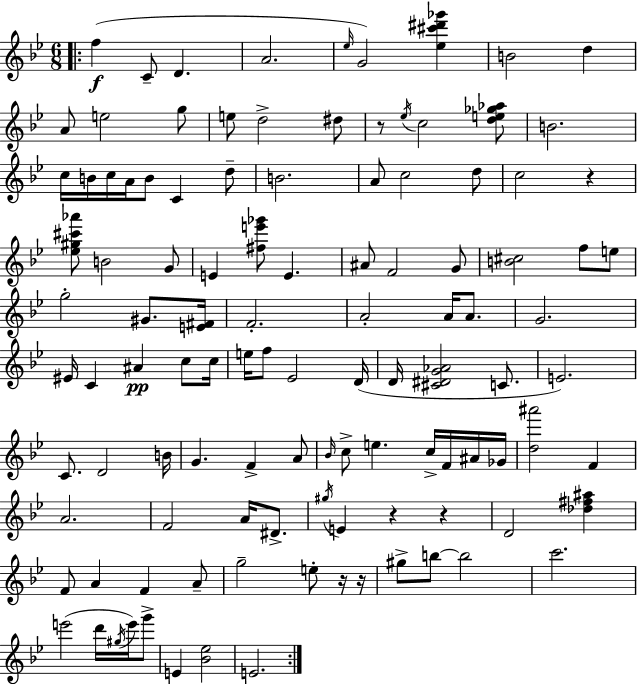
F5/q C4/e D4/q. A4/h. {Eb5/s} G4/h [Eb5,C#6,D#6,Gb6]/q B4/h D5/q A4/e E5/h G5/e E5/e D5/h D#5/e R/e {Eb5/s} C5/h [D5,E5,Gb5,Ab5]/e B4/h. C5/s B4/s C5/s A4/s B4/e C4/q D5/e B4/h. A4/e C5/h D5/e C5/h R/q [Eb5,G#5,C#6,Ab6]/e B4/h G4/e E4/q [F#5,E6,Gb6]/e E4/q. A#4/e F4/h G4/e [B4,C#5]/h F5/e E5/e G5/h G#4/e. [E4,F#4]/s F4/h. A4/h A4/s A4/e. G4/h. E#4/s C4/q A#4/q C5/e C5/s E5/s F5/e Eb4/h D4/s D4/s [C#4,D#4,G4,Ab4]/h C4/e. E4/h. C4/e. D4/h B4/s G4/q. F4/q A4/e {Bb4/s} C5/e E5/q. C5/s F4/s A#4/s Gb4/s [D5,A#6]/h F4/q A4/h. F4/h A4/s D#4/e. {G#5/s} E4/q R/q R/q D4/h [Db5,F#5,A#5]/q F4/e A4/q F4/q A4/e G5/h E5/e R/s R/s G#5/e B5/e B5/h C6/h. E6/h D6/s {G#5/s} E6/s G6/e E4/q [Bb4,Eb5]/h E4/h.